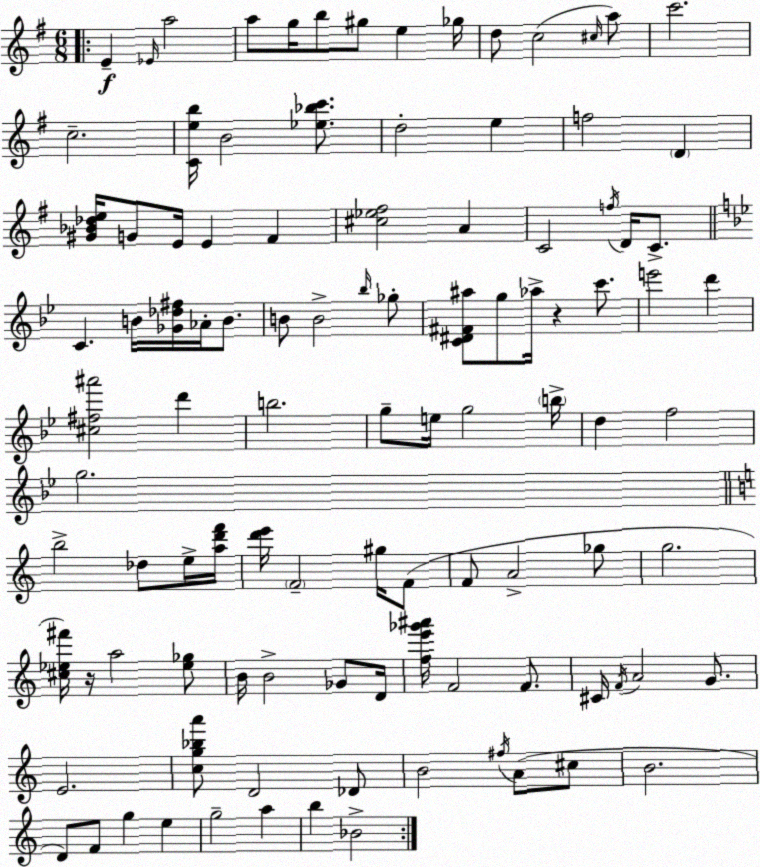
X:1
T:
M:6/8
L:1/8
K:G
|: !f!!tenuto!E2 {_E/2} a4 | a g/2 b ^g e2 _g/2 | d (c4 {^c/2} a) | c'6 |
!tenuto!c6 | [Ceb]/2 B4 [_e_bc']3/2 | .d4 e2 | =f4 D2 |
[^G_B_de]/2 =G E/2 E2 F2 | [^c_ef]4 A2 | C4 {/=f/2} D/2 !accent!C3/2 ||
K:Bb
C3 =B/2 [_G_d^f]/2 ._A/2 =B3/2 | =B !accent!=B4 {_b/2} ._g | [C^D^F^a] g !accent!_a/2 z2 c'3/2 | =e'4 d'2 |
[^c^f^a']4 d'2 | =b6 | !tenuto!g =e/2 g4 !accent!=b/2 | d2 f4 |
g6 ||
K:Am
!accent!b4 _d !accent!e/2 [a=d'f']/2 | [d'e']/2 !tenuto!F4 ^g/2 (F | F !accent!A4 _g | g6 |
[^c_e^f']/2) z/2 a4 [_e_g] | B/2 !accent!B4 _G D/2 | [fe'_g'^a']/2 F4 F3/2 | ^C/2 {/F/2} A4 G3/2 |
E6 | [cg_ba'] D4 _D | B4 {/^f/2} (A ^c | B6 |
D) F g2 e2 | !tenuto!g4 a2 | b2 !accent!_B4 :|